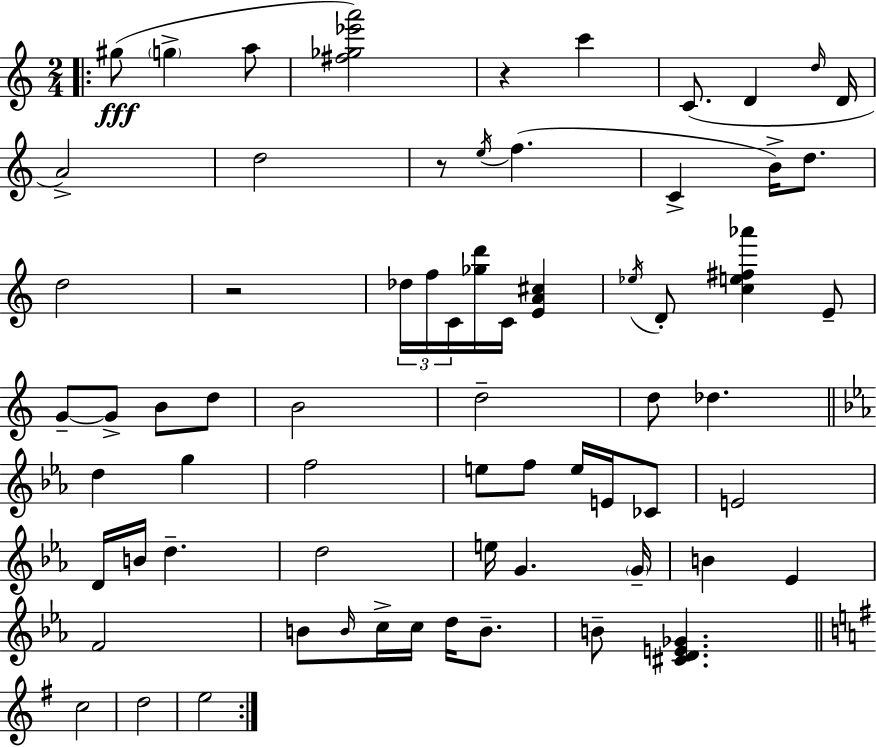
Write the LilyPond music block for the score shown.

{
  \clef treble
  \numericTimeSignature
  \time 2/4
  \key c \major
  \repeat volta 2 { \bar ".|:" gis''8(\fff \parenthesize g''4-> a''8 | <fis'' ges'' ees''' a'''>2) | r4 c'''4 | c'8.( d'4 \grace { d''16 } d'16 | \break a'2->) | d''2 | r8 \acciaccatura { e''16 } f''4.( | c'4-> b'16->) d''8. | \break d''2 | r2 | \tuplet 3/2 { des''16 f''16 c'16 } <ges'' d'''>16 c'16 <e' a' cis''>4 | \acciaccatura { ees''16 } d'8-. <c'' e'' fis'' aes'''>4 e'8-- | \break g'8--~ g'8-> b'8 d''8 | b'2 | d''2-- | d''8 des''4. | \break \bar "||" \break \key ees \major d''4 g''4 | f''2 | e''8 f''8 e''16 e'16 ces'8 | e'2 | \break d'16 b'16 d''4.-- | d''2 | e''16 g'4. \parenthesize g'16-- | b'4 ees'4 | \break f'2 | b'8 \grace { b'16 } c''16-> c''16 d''16 b'8.-- | b'8-- <cis' d' e' ges'>4. | \bar "||" \break \key g \major c''2 | d''2 | e''2 | }
}